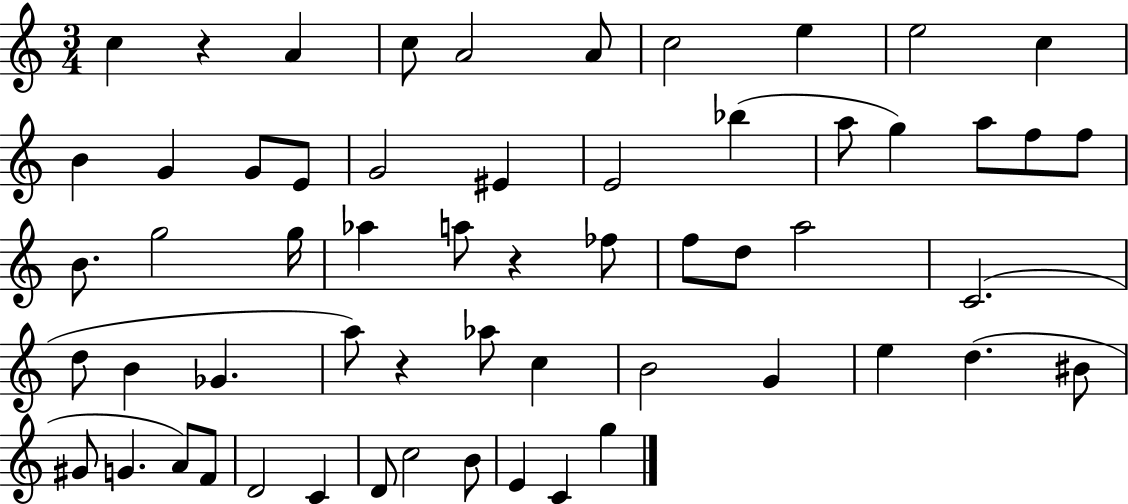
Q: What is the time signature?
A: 3/4